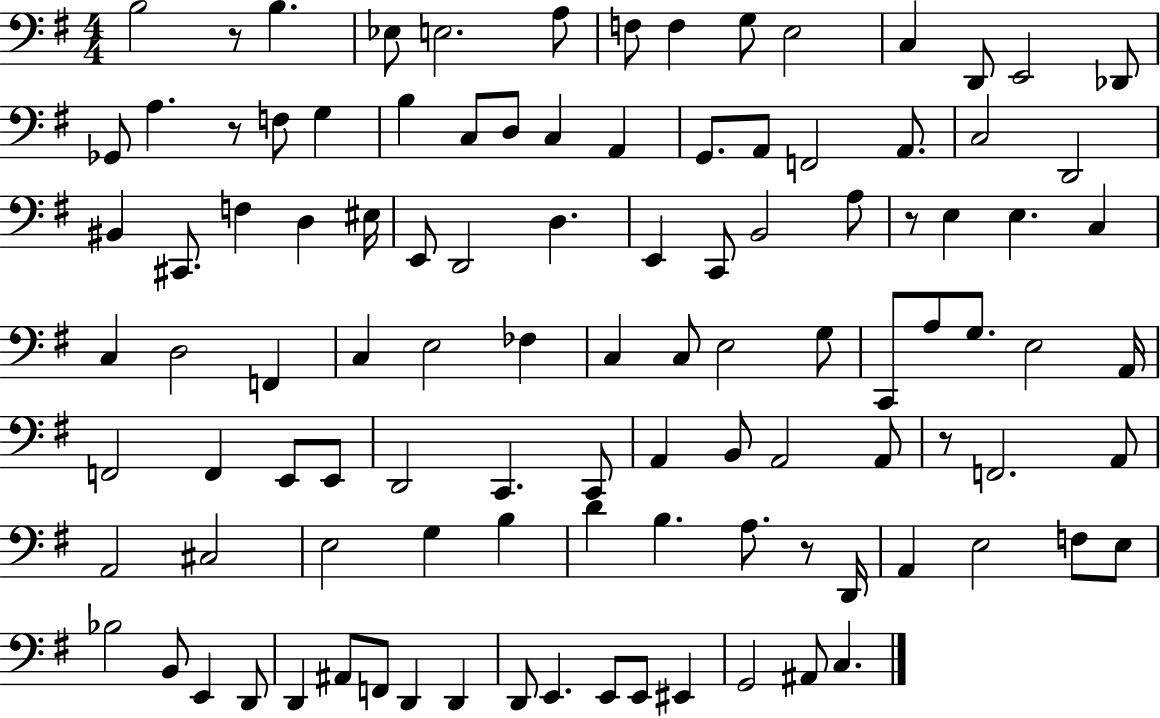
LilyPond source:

{
  \clef bass
  \numericTimeSignature
  \time 4/4
  \key g \major
  b2 r8 b4. | ees8 e2. a8 | f8 f4 g8 e2 | c4 d,8 e,2 des,8 | \break ges,8 a4. r8 f8 g4 | b4 c8 d8 c4 a,4 | g,8. a,8 f,2 a,8. | c2 d,2 | \break bis,4 cis,8. f4 d4 eis16 | e,8 d,2 d4. | e,4 c,8 b,2 a8 | r8 e4 e4. c4 | \break c4 d2 f,4 | c4 e2 fes4 | c4 c8 e2 g8 | c,8 a8 g8. e2 a,16 | \break f,2 f,4 e,8 e,8 | d,2 c,4. c,8 | a,4 b,8 a,2 a,8 | r8 f,2. a,8 | \break a,2 cis2 | e2 g4 b4 | d'4 b4. a8. r8 d,16 | a,4 e2 f8 e8 | \break bes2 b,8 e,4 d,8 | d,4 ais,8 f,8 d,4 d,4 | d,8 e,4. e,8 e,8 eis,4 | g,2 ais,8 c4. | \break \bar "|."
}